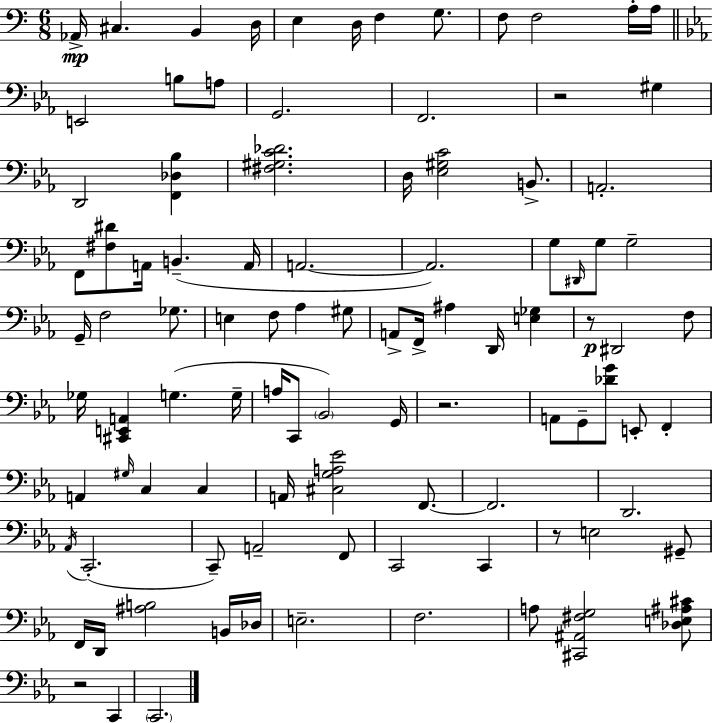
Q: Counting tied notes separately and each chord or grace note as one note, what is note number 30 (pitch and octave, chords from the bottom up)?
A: A2